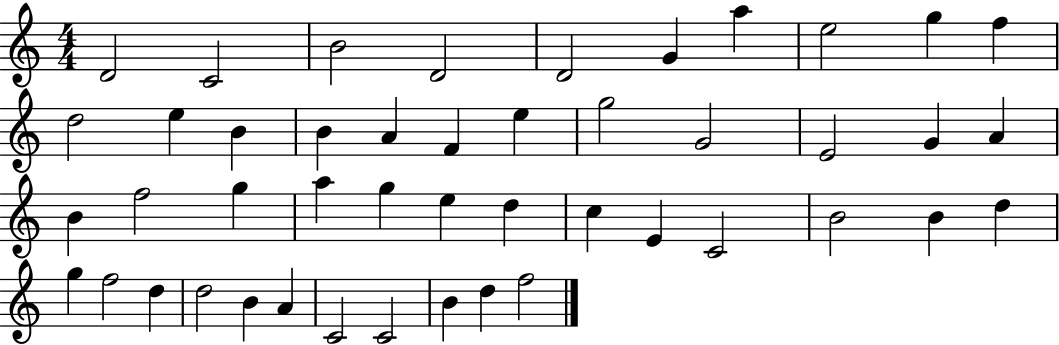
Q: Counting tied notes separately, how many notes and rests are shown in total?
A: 46